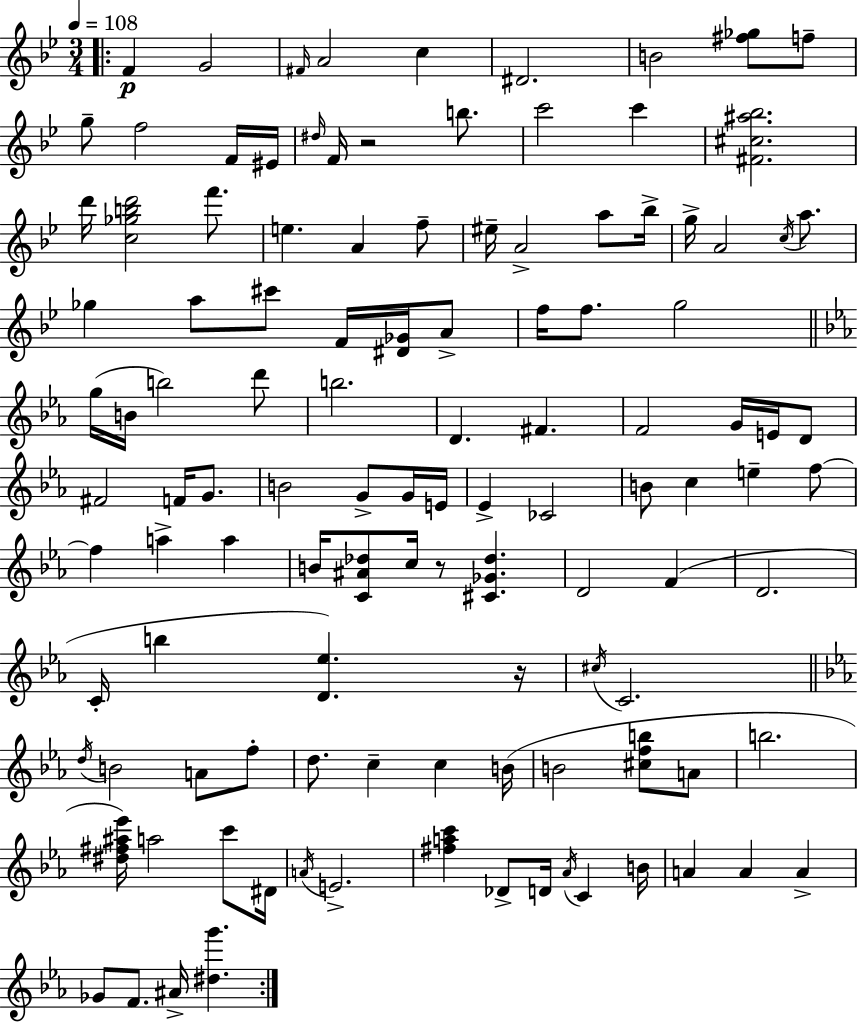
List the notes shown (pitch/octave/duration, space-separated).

F4/q G4/h {F#4/s} A4/h C5/q D#4/h. B4/h [F#5,Gb5]/e F5/e G5/e F5/h F4/s E#4/s {D#5/s} F4/s R/h B5/e. C6/h C6/q [F#4,C#5,A#5,Bb5]/h. D6/s [C5,Gb5,B5,D6]/h F6/e. E5/q. A4/q F5/e E#5/s A4/h A5/e Bb5/s G5/s A4/h {C5/s} A5/e. Gb5/q A5/e C#6/e F4/s [D#4,Gb4]/s A4/e F5/s F5/e. G5/h G5/s B4/s B5/h D6/e B5/h. D4/q. F#4/q. F4/h G4/s E4/s D4/e F#4/h F4/s G4/e. B4/h G4/e G4/s E4/s Eb4/q Cb4/h B4/e C5/q E5/q F5/e F5/q A5/q A5/q B4/s [C4,A#4,Db5]/e C5/s R/e [C#4,Gb4,Db5]/q. D4/h F4/q D4/h. C4/s B5/q [D4,Eb5]/q. R/s {C#5/s} C4/h. {D5/s} B4/h A4/e F5/e D5/e. C5/q C5/q B4/s B4/h [C#5,F5,B5]/e A4/e B5/h. [D#5,F#5,A#5,Eb6]/s A5/h C6/e D#4/s {A4/s} E4/h. [F#5,A5,C6]/q Db4/e D4/s {Ab4/s} C4/q B4/s A4/q A4/q A4/q Gb4/e F4/e. A#4/s [D#5,G6]/q.